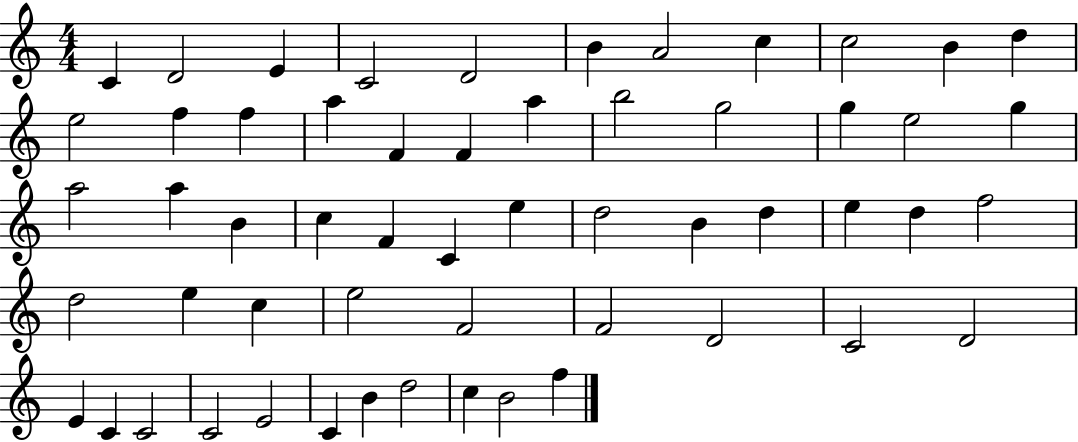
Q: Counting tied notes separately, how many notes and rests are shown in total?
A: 56